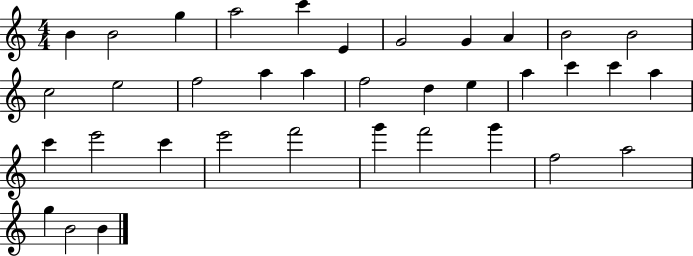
X:1
T:
M:4/4
L:1/8
K:C
B2 B4 g2 | a4 c'2 E2 | G4 G2 A2 | B4 B4 |
c4 e4 | f4 a2 a2 | f4 d2 e2 | a2 c'2 c'2 a2 |
c'2 e'4 c'2 | e'4 f'4 | g'2 f'4 g'2 | f4 a4 |
g2 B4 B2 |]